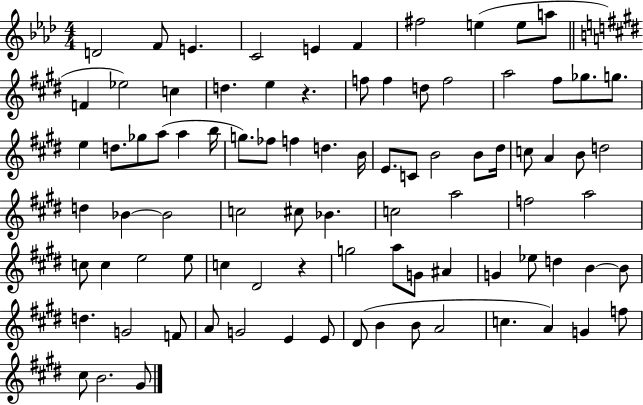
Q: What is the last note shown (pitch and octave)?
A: G#4